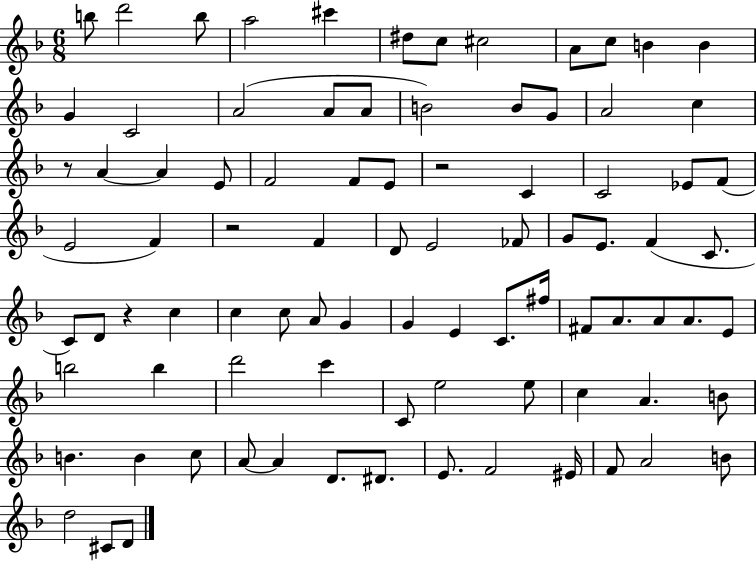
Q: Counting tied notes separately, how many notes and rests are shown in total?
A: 88